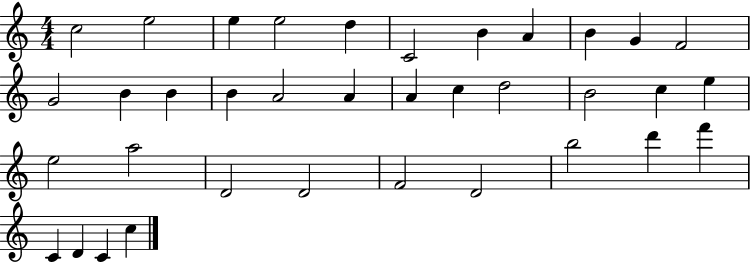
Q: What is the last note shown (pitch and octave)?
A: C5